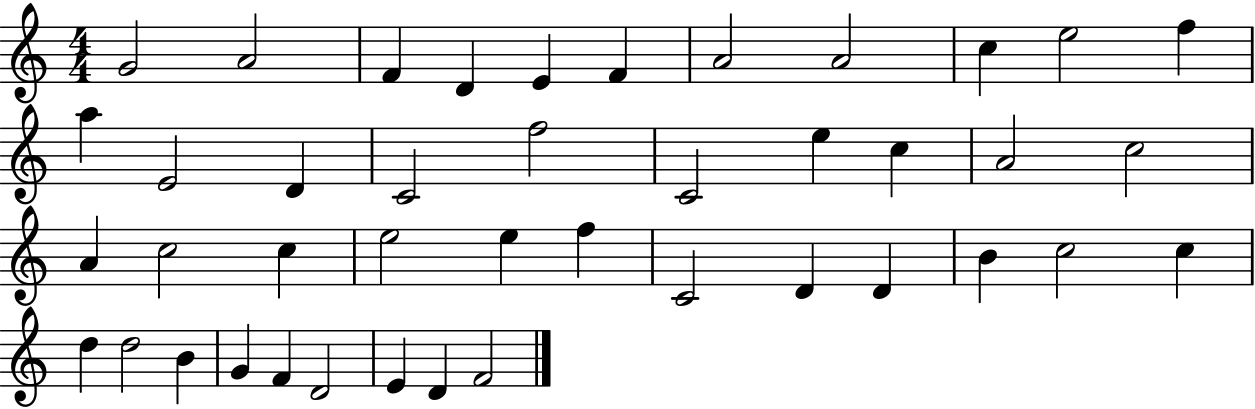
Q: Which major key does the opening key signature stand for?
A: C major